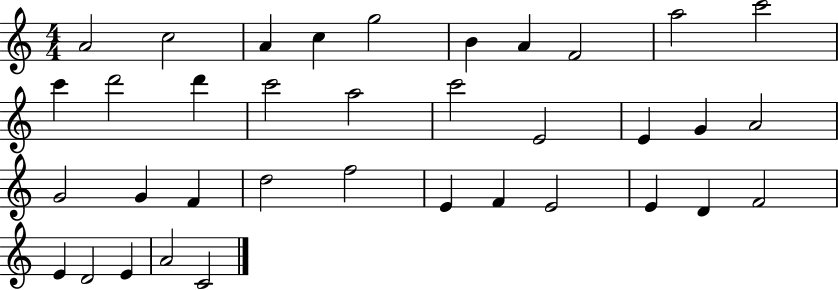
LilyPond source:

{
  \clef treble
  \numericTimeSignature
  \time 4/4
  \key c \major
  a'2 c''2 | a'4 c''4 g''2 | b'4 a'4 f'2 | a''2 c'''2 | \break c'''4 d'''2 d'''4 | c'''2 a''2 | c'''2 e'2 | e'4 g'4 a'2 | \break g'2 g'4 f'4 | d''2 f''2 | e'4 f'4 e'2 | e'4 d'4 f'2 | \break e'4 d'2 e'4 | a'2 c'2 | \bar "|."
}